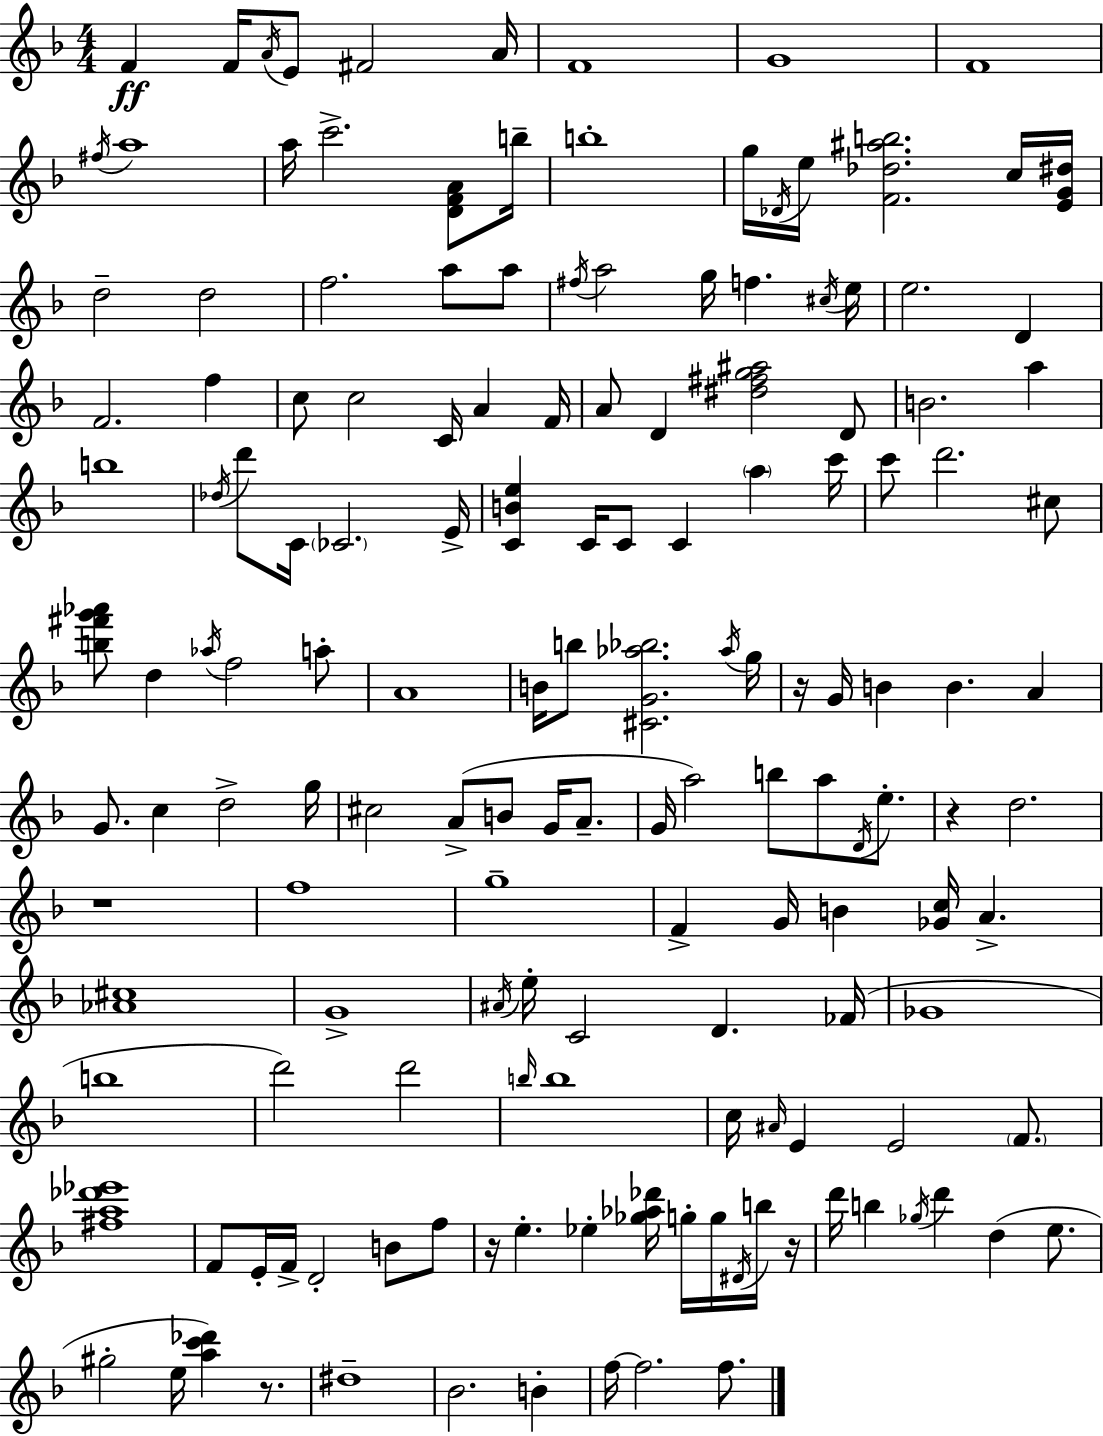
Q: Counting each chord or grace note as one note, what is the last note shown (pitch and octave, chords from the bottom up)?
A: F5